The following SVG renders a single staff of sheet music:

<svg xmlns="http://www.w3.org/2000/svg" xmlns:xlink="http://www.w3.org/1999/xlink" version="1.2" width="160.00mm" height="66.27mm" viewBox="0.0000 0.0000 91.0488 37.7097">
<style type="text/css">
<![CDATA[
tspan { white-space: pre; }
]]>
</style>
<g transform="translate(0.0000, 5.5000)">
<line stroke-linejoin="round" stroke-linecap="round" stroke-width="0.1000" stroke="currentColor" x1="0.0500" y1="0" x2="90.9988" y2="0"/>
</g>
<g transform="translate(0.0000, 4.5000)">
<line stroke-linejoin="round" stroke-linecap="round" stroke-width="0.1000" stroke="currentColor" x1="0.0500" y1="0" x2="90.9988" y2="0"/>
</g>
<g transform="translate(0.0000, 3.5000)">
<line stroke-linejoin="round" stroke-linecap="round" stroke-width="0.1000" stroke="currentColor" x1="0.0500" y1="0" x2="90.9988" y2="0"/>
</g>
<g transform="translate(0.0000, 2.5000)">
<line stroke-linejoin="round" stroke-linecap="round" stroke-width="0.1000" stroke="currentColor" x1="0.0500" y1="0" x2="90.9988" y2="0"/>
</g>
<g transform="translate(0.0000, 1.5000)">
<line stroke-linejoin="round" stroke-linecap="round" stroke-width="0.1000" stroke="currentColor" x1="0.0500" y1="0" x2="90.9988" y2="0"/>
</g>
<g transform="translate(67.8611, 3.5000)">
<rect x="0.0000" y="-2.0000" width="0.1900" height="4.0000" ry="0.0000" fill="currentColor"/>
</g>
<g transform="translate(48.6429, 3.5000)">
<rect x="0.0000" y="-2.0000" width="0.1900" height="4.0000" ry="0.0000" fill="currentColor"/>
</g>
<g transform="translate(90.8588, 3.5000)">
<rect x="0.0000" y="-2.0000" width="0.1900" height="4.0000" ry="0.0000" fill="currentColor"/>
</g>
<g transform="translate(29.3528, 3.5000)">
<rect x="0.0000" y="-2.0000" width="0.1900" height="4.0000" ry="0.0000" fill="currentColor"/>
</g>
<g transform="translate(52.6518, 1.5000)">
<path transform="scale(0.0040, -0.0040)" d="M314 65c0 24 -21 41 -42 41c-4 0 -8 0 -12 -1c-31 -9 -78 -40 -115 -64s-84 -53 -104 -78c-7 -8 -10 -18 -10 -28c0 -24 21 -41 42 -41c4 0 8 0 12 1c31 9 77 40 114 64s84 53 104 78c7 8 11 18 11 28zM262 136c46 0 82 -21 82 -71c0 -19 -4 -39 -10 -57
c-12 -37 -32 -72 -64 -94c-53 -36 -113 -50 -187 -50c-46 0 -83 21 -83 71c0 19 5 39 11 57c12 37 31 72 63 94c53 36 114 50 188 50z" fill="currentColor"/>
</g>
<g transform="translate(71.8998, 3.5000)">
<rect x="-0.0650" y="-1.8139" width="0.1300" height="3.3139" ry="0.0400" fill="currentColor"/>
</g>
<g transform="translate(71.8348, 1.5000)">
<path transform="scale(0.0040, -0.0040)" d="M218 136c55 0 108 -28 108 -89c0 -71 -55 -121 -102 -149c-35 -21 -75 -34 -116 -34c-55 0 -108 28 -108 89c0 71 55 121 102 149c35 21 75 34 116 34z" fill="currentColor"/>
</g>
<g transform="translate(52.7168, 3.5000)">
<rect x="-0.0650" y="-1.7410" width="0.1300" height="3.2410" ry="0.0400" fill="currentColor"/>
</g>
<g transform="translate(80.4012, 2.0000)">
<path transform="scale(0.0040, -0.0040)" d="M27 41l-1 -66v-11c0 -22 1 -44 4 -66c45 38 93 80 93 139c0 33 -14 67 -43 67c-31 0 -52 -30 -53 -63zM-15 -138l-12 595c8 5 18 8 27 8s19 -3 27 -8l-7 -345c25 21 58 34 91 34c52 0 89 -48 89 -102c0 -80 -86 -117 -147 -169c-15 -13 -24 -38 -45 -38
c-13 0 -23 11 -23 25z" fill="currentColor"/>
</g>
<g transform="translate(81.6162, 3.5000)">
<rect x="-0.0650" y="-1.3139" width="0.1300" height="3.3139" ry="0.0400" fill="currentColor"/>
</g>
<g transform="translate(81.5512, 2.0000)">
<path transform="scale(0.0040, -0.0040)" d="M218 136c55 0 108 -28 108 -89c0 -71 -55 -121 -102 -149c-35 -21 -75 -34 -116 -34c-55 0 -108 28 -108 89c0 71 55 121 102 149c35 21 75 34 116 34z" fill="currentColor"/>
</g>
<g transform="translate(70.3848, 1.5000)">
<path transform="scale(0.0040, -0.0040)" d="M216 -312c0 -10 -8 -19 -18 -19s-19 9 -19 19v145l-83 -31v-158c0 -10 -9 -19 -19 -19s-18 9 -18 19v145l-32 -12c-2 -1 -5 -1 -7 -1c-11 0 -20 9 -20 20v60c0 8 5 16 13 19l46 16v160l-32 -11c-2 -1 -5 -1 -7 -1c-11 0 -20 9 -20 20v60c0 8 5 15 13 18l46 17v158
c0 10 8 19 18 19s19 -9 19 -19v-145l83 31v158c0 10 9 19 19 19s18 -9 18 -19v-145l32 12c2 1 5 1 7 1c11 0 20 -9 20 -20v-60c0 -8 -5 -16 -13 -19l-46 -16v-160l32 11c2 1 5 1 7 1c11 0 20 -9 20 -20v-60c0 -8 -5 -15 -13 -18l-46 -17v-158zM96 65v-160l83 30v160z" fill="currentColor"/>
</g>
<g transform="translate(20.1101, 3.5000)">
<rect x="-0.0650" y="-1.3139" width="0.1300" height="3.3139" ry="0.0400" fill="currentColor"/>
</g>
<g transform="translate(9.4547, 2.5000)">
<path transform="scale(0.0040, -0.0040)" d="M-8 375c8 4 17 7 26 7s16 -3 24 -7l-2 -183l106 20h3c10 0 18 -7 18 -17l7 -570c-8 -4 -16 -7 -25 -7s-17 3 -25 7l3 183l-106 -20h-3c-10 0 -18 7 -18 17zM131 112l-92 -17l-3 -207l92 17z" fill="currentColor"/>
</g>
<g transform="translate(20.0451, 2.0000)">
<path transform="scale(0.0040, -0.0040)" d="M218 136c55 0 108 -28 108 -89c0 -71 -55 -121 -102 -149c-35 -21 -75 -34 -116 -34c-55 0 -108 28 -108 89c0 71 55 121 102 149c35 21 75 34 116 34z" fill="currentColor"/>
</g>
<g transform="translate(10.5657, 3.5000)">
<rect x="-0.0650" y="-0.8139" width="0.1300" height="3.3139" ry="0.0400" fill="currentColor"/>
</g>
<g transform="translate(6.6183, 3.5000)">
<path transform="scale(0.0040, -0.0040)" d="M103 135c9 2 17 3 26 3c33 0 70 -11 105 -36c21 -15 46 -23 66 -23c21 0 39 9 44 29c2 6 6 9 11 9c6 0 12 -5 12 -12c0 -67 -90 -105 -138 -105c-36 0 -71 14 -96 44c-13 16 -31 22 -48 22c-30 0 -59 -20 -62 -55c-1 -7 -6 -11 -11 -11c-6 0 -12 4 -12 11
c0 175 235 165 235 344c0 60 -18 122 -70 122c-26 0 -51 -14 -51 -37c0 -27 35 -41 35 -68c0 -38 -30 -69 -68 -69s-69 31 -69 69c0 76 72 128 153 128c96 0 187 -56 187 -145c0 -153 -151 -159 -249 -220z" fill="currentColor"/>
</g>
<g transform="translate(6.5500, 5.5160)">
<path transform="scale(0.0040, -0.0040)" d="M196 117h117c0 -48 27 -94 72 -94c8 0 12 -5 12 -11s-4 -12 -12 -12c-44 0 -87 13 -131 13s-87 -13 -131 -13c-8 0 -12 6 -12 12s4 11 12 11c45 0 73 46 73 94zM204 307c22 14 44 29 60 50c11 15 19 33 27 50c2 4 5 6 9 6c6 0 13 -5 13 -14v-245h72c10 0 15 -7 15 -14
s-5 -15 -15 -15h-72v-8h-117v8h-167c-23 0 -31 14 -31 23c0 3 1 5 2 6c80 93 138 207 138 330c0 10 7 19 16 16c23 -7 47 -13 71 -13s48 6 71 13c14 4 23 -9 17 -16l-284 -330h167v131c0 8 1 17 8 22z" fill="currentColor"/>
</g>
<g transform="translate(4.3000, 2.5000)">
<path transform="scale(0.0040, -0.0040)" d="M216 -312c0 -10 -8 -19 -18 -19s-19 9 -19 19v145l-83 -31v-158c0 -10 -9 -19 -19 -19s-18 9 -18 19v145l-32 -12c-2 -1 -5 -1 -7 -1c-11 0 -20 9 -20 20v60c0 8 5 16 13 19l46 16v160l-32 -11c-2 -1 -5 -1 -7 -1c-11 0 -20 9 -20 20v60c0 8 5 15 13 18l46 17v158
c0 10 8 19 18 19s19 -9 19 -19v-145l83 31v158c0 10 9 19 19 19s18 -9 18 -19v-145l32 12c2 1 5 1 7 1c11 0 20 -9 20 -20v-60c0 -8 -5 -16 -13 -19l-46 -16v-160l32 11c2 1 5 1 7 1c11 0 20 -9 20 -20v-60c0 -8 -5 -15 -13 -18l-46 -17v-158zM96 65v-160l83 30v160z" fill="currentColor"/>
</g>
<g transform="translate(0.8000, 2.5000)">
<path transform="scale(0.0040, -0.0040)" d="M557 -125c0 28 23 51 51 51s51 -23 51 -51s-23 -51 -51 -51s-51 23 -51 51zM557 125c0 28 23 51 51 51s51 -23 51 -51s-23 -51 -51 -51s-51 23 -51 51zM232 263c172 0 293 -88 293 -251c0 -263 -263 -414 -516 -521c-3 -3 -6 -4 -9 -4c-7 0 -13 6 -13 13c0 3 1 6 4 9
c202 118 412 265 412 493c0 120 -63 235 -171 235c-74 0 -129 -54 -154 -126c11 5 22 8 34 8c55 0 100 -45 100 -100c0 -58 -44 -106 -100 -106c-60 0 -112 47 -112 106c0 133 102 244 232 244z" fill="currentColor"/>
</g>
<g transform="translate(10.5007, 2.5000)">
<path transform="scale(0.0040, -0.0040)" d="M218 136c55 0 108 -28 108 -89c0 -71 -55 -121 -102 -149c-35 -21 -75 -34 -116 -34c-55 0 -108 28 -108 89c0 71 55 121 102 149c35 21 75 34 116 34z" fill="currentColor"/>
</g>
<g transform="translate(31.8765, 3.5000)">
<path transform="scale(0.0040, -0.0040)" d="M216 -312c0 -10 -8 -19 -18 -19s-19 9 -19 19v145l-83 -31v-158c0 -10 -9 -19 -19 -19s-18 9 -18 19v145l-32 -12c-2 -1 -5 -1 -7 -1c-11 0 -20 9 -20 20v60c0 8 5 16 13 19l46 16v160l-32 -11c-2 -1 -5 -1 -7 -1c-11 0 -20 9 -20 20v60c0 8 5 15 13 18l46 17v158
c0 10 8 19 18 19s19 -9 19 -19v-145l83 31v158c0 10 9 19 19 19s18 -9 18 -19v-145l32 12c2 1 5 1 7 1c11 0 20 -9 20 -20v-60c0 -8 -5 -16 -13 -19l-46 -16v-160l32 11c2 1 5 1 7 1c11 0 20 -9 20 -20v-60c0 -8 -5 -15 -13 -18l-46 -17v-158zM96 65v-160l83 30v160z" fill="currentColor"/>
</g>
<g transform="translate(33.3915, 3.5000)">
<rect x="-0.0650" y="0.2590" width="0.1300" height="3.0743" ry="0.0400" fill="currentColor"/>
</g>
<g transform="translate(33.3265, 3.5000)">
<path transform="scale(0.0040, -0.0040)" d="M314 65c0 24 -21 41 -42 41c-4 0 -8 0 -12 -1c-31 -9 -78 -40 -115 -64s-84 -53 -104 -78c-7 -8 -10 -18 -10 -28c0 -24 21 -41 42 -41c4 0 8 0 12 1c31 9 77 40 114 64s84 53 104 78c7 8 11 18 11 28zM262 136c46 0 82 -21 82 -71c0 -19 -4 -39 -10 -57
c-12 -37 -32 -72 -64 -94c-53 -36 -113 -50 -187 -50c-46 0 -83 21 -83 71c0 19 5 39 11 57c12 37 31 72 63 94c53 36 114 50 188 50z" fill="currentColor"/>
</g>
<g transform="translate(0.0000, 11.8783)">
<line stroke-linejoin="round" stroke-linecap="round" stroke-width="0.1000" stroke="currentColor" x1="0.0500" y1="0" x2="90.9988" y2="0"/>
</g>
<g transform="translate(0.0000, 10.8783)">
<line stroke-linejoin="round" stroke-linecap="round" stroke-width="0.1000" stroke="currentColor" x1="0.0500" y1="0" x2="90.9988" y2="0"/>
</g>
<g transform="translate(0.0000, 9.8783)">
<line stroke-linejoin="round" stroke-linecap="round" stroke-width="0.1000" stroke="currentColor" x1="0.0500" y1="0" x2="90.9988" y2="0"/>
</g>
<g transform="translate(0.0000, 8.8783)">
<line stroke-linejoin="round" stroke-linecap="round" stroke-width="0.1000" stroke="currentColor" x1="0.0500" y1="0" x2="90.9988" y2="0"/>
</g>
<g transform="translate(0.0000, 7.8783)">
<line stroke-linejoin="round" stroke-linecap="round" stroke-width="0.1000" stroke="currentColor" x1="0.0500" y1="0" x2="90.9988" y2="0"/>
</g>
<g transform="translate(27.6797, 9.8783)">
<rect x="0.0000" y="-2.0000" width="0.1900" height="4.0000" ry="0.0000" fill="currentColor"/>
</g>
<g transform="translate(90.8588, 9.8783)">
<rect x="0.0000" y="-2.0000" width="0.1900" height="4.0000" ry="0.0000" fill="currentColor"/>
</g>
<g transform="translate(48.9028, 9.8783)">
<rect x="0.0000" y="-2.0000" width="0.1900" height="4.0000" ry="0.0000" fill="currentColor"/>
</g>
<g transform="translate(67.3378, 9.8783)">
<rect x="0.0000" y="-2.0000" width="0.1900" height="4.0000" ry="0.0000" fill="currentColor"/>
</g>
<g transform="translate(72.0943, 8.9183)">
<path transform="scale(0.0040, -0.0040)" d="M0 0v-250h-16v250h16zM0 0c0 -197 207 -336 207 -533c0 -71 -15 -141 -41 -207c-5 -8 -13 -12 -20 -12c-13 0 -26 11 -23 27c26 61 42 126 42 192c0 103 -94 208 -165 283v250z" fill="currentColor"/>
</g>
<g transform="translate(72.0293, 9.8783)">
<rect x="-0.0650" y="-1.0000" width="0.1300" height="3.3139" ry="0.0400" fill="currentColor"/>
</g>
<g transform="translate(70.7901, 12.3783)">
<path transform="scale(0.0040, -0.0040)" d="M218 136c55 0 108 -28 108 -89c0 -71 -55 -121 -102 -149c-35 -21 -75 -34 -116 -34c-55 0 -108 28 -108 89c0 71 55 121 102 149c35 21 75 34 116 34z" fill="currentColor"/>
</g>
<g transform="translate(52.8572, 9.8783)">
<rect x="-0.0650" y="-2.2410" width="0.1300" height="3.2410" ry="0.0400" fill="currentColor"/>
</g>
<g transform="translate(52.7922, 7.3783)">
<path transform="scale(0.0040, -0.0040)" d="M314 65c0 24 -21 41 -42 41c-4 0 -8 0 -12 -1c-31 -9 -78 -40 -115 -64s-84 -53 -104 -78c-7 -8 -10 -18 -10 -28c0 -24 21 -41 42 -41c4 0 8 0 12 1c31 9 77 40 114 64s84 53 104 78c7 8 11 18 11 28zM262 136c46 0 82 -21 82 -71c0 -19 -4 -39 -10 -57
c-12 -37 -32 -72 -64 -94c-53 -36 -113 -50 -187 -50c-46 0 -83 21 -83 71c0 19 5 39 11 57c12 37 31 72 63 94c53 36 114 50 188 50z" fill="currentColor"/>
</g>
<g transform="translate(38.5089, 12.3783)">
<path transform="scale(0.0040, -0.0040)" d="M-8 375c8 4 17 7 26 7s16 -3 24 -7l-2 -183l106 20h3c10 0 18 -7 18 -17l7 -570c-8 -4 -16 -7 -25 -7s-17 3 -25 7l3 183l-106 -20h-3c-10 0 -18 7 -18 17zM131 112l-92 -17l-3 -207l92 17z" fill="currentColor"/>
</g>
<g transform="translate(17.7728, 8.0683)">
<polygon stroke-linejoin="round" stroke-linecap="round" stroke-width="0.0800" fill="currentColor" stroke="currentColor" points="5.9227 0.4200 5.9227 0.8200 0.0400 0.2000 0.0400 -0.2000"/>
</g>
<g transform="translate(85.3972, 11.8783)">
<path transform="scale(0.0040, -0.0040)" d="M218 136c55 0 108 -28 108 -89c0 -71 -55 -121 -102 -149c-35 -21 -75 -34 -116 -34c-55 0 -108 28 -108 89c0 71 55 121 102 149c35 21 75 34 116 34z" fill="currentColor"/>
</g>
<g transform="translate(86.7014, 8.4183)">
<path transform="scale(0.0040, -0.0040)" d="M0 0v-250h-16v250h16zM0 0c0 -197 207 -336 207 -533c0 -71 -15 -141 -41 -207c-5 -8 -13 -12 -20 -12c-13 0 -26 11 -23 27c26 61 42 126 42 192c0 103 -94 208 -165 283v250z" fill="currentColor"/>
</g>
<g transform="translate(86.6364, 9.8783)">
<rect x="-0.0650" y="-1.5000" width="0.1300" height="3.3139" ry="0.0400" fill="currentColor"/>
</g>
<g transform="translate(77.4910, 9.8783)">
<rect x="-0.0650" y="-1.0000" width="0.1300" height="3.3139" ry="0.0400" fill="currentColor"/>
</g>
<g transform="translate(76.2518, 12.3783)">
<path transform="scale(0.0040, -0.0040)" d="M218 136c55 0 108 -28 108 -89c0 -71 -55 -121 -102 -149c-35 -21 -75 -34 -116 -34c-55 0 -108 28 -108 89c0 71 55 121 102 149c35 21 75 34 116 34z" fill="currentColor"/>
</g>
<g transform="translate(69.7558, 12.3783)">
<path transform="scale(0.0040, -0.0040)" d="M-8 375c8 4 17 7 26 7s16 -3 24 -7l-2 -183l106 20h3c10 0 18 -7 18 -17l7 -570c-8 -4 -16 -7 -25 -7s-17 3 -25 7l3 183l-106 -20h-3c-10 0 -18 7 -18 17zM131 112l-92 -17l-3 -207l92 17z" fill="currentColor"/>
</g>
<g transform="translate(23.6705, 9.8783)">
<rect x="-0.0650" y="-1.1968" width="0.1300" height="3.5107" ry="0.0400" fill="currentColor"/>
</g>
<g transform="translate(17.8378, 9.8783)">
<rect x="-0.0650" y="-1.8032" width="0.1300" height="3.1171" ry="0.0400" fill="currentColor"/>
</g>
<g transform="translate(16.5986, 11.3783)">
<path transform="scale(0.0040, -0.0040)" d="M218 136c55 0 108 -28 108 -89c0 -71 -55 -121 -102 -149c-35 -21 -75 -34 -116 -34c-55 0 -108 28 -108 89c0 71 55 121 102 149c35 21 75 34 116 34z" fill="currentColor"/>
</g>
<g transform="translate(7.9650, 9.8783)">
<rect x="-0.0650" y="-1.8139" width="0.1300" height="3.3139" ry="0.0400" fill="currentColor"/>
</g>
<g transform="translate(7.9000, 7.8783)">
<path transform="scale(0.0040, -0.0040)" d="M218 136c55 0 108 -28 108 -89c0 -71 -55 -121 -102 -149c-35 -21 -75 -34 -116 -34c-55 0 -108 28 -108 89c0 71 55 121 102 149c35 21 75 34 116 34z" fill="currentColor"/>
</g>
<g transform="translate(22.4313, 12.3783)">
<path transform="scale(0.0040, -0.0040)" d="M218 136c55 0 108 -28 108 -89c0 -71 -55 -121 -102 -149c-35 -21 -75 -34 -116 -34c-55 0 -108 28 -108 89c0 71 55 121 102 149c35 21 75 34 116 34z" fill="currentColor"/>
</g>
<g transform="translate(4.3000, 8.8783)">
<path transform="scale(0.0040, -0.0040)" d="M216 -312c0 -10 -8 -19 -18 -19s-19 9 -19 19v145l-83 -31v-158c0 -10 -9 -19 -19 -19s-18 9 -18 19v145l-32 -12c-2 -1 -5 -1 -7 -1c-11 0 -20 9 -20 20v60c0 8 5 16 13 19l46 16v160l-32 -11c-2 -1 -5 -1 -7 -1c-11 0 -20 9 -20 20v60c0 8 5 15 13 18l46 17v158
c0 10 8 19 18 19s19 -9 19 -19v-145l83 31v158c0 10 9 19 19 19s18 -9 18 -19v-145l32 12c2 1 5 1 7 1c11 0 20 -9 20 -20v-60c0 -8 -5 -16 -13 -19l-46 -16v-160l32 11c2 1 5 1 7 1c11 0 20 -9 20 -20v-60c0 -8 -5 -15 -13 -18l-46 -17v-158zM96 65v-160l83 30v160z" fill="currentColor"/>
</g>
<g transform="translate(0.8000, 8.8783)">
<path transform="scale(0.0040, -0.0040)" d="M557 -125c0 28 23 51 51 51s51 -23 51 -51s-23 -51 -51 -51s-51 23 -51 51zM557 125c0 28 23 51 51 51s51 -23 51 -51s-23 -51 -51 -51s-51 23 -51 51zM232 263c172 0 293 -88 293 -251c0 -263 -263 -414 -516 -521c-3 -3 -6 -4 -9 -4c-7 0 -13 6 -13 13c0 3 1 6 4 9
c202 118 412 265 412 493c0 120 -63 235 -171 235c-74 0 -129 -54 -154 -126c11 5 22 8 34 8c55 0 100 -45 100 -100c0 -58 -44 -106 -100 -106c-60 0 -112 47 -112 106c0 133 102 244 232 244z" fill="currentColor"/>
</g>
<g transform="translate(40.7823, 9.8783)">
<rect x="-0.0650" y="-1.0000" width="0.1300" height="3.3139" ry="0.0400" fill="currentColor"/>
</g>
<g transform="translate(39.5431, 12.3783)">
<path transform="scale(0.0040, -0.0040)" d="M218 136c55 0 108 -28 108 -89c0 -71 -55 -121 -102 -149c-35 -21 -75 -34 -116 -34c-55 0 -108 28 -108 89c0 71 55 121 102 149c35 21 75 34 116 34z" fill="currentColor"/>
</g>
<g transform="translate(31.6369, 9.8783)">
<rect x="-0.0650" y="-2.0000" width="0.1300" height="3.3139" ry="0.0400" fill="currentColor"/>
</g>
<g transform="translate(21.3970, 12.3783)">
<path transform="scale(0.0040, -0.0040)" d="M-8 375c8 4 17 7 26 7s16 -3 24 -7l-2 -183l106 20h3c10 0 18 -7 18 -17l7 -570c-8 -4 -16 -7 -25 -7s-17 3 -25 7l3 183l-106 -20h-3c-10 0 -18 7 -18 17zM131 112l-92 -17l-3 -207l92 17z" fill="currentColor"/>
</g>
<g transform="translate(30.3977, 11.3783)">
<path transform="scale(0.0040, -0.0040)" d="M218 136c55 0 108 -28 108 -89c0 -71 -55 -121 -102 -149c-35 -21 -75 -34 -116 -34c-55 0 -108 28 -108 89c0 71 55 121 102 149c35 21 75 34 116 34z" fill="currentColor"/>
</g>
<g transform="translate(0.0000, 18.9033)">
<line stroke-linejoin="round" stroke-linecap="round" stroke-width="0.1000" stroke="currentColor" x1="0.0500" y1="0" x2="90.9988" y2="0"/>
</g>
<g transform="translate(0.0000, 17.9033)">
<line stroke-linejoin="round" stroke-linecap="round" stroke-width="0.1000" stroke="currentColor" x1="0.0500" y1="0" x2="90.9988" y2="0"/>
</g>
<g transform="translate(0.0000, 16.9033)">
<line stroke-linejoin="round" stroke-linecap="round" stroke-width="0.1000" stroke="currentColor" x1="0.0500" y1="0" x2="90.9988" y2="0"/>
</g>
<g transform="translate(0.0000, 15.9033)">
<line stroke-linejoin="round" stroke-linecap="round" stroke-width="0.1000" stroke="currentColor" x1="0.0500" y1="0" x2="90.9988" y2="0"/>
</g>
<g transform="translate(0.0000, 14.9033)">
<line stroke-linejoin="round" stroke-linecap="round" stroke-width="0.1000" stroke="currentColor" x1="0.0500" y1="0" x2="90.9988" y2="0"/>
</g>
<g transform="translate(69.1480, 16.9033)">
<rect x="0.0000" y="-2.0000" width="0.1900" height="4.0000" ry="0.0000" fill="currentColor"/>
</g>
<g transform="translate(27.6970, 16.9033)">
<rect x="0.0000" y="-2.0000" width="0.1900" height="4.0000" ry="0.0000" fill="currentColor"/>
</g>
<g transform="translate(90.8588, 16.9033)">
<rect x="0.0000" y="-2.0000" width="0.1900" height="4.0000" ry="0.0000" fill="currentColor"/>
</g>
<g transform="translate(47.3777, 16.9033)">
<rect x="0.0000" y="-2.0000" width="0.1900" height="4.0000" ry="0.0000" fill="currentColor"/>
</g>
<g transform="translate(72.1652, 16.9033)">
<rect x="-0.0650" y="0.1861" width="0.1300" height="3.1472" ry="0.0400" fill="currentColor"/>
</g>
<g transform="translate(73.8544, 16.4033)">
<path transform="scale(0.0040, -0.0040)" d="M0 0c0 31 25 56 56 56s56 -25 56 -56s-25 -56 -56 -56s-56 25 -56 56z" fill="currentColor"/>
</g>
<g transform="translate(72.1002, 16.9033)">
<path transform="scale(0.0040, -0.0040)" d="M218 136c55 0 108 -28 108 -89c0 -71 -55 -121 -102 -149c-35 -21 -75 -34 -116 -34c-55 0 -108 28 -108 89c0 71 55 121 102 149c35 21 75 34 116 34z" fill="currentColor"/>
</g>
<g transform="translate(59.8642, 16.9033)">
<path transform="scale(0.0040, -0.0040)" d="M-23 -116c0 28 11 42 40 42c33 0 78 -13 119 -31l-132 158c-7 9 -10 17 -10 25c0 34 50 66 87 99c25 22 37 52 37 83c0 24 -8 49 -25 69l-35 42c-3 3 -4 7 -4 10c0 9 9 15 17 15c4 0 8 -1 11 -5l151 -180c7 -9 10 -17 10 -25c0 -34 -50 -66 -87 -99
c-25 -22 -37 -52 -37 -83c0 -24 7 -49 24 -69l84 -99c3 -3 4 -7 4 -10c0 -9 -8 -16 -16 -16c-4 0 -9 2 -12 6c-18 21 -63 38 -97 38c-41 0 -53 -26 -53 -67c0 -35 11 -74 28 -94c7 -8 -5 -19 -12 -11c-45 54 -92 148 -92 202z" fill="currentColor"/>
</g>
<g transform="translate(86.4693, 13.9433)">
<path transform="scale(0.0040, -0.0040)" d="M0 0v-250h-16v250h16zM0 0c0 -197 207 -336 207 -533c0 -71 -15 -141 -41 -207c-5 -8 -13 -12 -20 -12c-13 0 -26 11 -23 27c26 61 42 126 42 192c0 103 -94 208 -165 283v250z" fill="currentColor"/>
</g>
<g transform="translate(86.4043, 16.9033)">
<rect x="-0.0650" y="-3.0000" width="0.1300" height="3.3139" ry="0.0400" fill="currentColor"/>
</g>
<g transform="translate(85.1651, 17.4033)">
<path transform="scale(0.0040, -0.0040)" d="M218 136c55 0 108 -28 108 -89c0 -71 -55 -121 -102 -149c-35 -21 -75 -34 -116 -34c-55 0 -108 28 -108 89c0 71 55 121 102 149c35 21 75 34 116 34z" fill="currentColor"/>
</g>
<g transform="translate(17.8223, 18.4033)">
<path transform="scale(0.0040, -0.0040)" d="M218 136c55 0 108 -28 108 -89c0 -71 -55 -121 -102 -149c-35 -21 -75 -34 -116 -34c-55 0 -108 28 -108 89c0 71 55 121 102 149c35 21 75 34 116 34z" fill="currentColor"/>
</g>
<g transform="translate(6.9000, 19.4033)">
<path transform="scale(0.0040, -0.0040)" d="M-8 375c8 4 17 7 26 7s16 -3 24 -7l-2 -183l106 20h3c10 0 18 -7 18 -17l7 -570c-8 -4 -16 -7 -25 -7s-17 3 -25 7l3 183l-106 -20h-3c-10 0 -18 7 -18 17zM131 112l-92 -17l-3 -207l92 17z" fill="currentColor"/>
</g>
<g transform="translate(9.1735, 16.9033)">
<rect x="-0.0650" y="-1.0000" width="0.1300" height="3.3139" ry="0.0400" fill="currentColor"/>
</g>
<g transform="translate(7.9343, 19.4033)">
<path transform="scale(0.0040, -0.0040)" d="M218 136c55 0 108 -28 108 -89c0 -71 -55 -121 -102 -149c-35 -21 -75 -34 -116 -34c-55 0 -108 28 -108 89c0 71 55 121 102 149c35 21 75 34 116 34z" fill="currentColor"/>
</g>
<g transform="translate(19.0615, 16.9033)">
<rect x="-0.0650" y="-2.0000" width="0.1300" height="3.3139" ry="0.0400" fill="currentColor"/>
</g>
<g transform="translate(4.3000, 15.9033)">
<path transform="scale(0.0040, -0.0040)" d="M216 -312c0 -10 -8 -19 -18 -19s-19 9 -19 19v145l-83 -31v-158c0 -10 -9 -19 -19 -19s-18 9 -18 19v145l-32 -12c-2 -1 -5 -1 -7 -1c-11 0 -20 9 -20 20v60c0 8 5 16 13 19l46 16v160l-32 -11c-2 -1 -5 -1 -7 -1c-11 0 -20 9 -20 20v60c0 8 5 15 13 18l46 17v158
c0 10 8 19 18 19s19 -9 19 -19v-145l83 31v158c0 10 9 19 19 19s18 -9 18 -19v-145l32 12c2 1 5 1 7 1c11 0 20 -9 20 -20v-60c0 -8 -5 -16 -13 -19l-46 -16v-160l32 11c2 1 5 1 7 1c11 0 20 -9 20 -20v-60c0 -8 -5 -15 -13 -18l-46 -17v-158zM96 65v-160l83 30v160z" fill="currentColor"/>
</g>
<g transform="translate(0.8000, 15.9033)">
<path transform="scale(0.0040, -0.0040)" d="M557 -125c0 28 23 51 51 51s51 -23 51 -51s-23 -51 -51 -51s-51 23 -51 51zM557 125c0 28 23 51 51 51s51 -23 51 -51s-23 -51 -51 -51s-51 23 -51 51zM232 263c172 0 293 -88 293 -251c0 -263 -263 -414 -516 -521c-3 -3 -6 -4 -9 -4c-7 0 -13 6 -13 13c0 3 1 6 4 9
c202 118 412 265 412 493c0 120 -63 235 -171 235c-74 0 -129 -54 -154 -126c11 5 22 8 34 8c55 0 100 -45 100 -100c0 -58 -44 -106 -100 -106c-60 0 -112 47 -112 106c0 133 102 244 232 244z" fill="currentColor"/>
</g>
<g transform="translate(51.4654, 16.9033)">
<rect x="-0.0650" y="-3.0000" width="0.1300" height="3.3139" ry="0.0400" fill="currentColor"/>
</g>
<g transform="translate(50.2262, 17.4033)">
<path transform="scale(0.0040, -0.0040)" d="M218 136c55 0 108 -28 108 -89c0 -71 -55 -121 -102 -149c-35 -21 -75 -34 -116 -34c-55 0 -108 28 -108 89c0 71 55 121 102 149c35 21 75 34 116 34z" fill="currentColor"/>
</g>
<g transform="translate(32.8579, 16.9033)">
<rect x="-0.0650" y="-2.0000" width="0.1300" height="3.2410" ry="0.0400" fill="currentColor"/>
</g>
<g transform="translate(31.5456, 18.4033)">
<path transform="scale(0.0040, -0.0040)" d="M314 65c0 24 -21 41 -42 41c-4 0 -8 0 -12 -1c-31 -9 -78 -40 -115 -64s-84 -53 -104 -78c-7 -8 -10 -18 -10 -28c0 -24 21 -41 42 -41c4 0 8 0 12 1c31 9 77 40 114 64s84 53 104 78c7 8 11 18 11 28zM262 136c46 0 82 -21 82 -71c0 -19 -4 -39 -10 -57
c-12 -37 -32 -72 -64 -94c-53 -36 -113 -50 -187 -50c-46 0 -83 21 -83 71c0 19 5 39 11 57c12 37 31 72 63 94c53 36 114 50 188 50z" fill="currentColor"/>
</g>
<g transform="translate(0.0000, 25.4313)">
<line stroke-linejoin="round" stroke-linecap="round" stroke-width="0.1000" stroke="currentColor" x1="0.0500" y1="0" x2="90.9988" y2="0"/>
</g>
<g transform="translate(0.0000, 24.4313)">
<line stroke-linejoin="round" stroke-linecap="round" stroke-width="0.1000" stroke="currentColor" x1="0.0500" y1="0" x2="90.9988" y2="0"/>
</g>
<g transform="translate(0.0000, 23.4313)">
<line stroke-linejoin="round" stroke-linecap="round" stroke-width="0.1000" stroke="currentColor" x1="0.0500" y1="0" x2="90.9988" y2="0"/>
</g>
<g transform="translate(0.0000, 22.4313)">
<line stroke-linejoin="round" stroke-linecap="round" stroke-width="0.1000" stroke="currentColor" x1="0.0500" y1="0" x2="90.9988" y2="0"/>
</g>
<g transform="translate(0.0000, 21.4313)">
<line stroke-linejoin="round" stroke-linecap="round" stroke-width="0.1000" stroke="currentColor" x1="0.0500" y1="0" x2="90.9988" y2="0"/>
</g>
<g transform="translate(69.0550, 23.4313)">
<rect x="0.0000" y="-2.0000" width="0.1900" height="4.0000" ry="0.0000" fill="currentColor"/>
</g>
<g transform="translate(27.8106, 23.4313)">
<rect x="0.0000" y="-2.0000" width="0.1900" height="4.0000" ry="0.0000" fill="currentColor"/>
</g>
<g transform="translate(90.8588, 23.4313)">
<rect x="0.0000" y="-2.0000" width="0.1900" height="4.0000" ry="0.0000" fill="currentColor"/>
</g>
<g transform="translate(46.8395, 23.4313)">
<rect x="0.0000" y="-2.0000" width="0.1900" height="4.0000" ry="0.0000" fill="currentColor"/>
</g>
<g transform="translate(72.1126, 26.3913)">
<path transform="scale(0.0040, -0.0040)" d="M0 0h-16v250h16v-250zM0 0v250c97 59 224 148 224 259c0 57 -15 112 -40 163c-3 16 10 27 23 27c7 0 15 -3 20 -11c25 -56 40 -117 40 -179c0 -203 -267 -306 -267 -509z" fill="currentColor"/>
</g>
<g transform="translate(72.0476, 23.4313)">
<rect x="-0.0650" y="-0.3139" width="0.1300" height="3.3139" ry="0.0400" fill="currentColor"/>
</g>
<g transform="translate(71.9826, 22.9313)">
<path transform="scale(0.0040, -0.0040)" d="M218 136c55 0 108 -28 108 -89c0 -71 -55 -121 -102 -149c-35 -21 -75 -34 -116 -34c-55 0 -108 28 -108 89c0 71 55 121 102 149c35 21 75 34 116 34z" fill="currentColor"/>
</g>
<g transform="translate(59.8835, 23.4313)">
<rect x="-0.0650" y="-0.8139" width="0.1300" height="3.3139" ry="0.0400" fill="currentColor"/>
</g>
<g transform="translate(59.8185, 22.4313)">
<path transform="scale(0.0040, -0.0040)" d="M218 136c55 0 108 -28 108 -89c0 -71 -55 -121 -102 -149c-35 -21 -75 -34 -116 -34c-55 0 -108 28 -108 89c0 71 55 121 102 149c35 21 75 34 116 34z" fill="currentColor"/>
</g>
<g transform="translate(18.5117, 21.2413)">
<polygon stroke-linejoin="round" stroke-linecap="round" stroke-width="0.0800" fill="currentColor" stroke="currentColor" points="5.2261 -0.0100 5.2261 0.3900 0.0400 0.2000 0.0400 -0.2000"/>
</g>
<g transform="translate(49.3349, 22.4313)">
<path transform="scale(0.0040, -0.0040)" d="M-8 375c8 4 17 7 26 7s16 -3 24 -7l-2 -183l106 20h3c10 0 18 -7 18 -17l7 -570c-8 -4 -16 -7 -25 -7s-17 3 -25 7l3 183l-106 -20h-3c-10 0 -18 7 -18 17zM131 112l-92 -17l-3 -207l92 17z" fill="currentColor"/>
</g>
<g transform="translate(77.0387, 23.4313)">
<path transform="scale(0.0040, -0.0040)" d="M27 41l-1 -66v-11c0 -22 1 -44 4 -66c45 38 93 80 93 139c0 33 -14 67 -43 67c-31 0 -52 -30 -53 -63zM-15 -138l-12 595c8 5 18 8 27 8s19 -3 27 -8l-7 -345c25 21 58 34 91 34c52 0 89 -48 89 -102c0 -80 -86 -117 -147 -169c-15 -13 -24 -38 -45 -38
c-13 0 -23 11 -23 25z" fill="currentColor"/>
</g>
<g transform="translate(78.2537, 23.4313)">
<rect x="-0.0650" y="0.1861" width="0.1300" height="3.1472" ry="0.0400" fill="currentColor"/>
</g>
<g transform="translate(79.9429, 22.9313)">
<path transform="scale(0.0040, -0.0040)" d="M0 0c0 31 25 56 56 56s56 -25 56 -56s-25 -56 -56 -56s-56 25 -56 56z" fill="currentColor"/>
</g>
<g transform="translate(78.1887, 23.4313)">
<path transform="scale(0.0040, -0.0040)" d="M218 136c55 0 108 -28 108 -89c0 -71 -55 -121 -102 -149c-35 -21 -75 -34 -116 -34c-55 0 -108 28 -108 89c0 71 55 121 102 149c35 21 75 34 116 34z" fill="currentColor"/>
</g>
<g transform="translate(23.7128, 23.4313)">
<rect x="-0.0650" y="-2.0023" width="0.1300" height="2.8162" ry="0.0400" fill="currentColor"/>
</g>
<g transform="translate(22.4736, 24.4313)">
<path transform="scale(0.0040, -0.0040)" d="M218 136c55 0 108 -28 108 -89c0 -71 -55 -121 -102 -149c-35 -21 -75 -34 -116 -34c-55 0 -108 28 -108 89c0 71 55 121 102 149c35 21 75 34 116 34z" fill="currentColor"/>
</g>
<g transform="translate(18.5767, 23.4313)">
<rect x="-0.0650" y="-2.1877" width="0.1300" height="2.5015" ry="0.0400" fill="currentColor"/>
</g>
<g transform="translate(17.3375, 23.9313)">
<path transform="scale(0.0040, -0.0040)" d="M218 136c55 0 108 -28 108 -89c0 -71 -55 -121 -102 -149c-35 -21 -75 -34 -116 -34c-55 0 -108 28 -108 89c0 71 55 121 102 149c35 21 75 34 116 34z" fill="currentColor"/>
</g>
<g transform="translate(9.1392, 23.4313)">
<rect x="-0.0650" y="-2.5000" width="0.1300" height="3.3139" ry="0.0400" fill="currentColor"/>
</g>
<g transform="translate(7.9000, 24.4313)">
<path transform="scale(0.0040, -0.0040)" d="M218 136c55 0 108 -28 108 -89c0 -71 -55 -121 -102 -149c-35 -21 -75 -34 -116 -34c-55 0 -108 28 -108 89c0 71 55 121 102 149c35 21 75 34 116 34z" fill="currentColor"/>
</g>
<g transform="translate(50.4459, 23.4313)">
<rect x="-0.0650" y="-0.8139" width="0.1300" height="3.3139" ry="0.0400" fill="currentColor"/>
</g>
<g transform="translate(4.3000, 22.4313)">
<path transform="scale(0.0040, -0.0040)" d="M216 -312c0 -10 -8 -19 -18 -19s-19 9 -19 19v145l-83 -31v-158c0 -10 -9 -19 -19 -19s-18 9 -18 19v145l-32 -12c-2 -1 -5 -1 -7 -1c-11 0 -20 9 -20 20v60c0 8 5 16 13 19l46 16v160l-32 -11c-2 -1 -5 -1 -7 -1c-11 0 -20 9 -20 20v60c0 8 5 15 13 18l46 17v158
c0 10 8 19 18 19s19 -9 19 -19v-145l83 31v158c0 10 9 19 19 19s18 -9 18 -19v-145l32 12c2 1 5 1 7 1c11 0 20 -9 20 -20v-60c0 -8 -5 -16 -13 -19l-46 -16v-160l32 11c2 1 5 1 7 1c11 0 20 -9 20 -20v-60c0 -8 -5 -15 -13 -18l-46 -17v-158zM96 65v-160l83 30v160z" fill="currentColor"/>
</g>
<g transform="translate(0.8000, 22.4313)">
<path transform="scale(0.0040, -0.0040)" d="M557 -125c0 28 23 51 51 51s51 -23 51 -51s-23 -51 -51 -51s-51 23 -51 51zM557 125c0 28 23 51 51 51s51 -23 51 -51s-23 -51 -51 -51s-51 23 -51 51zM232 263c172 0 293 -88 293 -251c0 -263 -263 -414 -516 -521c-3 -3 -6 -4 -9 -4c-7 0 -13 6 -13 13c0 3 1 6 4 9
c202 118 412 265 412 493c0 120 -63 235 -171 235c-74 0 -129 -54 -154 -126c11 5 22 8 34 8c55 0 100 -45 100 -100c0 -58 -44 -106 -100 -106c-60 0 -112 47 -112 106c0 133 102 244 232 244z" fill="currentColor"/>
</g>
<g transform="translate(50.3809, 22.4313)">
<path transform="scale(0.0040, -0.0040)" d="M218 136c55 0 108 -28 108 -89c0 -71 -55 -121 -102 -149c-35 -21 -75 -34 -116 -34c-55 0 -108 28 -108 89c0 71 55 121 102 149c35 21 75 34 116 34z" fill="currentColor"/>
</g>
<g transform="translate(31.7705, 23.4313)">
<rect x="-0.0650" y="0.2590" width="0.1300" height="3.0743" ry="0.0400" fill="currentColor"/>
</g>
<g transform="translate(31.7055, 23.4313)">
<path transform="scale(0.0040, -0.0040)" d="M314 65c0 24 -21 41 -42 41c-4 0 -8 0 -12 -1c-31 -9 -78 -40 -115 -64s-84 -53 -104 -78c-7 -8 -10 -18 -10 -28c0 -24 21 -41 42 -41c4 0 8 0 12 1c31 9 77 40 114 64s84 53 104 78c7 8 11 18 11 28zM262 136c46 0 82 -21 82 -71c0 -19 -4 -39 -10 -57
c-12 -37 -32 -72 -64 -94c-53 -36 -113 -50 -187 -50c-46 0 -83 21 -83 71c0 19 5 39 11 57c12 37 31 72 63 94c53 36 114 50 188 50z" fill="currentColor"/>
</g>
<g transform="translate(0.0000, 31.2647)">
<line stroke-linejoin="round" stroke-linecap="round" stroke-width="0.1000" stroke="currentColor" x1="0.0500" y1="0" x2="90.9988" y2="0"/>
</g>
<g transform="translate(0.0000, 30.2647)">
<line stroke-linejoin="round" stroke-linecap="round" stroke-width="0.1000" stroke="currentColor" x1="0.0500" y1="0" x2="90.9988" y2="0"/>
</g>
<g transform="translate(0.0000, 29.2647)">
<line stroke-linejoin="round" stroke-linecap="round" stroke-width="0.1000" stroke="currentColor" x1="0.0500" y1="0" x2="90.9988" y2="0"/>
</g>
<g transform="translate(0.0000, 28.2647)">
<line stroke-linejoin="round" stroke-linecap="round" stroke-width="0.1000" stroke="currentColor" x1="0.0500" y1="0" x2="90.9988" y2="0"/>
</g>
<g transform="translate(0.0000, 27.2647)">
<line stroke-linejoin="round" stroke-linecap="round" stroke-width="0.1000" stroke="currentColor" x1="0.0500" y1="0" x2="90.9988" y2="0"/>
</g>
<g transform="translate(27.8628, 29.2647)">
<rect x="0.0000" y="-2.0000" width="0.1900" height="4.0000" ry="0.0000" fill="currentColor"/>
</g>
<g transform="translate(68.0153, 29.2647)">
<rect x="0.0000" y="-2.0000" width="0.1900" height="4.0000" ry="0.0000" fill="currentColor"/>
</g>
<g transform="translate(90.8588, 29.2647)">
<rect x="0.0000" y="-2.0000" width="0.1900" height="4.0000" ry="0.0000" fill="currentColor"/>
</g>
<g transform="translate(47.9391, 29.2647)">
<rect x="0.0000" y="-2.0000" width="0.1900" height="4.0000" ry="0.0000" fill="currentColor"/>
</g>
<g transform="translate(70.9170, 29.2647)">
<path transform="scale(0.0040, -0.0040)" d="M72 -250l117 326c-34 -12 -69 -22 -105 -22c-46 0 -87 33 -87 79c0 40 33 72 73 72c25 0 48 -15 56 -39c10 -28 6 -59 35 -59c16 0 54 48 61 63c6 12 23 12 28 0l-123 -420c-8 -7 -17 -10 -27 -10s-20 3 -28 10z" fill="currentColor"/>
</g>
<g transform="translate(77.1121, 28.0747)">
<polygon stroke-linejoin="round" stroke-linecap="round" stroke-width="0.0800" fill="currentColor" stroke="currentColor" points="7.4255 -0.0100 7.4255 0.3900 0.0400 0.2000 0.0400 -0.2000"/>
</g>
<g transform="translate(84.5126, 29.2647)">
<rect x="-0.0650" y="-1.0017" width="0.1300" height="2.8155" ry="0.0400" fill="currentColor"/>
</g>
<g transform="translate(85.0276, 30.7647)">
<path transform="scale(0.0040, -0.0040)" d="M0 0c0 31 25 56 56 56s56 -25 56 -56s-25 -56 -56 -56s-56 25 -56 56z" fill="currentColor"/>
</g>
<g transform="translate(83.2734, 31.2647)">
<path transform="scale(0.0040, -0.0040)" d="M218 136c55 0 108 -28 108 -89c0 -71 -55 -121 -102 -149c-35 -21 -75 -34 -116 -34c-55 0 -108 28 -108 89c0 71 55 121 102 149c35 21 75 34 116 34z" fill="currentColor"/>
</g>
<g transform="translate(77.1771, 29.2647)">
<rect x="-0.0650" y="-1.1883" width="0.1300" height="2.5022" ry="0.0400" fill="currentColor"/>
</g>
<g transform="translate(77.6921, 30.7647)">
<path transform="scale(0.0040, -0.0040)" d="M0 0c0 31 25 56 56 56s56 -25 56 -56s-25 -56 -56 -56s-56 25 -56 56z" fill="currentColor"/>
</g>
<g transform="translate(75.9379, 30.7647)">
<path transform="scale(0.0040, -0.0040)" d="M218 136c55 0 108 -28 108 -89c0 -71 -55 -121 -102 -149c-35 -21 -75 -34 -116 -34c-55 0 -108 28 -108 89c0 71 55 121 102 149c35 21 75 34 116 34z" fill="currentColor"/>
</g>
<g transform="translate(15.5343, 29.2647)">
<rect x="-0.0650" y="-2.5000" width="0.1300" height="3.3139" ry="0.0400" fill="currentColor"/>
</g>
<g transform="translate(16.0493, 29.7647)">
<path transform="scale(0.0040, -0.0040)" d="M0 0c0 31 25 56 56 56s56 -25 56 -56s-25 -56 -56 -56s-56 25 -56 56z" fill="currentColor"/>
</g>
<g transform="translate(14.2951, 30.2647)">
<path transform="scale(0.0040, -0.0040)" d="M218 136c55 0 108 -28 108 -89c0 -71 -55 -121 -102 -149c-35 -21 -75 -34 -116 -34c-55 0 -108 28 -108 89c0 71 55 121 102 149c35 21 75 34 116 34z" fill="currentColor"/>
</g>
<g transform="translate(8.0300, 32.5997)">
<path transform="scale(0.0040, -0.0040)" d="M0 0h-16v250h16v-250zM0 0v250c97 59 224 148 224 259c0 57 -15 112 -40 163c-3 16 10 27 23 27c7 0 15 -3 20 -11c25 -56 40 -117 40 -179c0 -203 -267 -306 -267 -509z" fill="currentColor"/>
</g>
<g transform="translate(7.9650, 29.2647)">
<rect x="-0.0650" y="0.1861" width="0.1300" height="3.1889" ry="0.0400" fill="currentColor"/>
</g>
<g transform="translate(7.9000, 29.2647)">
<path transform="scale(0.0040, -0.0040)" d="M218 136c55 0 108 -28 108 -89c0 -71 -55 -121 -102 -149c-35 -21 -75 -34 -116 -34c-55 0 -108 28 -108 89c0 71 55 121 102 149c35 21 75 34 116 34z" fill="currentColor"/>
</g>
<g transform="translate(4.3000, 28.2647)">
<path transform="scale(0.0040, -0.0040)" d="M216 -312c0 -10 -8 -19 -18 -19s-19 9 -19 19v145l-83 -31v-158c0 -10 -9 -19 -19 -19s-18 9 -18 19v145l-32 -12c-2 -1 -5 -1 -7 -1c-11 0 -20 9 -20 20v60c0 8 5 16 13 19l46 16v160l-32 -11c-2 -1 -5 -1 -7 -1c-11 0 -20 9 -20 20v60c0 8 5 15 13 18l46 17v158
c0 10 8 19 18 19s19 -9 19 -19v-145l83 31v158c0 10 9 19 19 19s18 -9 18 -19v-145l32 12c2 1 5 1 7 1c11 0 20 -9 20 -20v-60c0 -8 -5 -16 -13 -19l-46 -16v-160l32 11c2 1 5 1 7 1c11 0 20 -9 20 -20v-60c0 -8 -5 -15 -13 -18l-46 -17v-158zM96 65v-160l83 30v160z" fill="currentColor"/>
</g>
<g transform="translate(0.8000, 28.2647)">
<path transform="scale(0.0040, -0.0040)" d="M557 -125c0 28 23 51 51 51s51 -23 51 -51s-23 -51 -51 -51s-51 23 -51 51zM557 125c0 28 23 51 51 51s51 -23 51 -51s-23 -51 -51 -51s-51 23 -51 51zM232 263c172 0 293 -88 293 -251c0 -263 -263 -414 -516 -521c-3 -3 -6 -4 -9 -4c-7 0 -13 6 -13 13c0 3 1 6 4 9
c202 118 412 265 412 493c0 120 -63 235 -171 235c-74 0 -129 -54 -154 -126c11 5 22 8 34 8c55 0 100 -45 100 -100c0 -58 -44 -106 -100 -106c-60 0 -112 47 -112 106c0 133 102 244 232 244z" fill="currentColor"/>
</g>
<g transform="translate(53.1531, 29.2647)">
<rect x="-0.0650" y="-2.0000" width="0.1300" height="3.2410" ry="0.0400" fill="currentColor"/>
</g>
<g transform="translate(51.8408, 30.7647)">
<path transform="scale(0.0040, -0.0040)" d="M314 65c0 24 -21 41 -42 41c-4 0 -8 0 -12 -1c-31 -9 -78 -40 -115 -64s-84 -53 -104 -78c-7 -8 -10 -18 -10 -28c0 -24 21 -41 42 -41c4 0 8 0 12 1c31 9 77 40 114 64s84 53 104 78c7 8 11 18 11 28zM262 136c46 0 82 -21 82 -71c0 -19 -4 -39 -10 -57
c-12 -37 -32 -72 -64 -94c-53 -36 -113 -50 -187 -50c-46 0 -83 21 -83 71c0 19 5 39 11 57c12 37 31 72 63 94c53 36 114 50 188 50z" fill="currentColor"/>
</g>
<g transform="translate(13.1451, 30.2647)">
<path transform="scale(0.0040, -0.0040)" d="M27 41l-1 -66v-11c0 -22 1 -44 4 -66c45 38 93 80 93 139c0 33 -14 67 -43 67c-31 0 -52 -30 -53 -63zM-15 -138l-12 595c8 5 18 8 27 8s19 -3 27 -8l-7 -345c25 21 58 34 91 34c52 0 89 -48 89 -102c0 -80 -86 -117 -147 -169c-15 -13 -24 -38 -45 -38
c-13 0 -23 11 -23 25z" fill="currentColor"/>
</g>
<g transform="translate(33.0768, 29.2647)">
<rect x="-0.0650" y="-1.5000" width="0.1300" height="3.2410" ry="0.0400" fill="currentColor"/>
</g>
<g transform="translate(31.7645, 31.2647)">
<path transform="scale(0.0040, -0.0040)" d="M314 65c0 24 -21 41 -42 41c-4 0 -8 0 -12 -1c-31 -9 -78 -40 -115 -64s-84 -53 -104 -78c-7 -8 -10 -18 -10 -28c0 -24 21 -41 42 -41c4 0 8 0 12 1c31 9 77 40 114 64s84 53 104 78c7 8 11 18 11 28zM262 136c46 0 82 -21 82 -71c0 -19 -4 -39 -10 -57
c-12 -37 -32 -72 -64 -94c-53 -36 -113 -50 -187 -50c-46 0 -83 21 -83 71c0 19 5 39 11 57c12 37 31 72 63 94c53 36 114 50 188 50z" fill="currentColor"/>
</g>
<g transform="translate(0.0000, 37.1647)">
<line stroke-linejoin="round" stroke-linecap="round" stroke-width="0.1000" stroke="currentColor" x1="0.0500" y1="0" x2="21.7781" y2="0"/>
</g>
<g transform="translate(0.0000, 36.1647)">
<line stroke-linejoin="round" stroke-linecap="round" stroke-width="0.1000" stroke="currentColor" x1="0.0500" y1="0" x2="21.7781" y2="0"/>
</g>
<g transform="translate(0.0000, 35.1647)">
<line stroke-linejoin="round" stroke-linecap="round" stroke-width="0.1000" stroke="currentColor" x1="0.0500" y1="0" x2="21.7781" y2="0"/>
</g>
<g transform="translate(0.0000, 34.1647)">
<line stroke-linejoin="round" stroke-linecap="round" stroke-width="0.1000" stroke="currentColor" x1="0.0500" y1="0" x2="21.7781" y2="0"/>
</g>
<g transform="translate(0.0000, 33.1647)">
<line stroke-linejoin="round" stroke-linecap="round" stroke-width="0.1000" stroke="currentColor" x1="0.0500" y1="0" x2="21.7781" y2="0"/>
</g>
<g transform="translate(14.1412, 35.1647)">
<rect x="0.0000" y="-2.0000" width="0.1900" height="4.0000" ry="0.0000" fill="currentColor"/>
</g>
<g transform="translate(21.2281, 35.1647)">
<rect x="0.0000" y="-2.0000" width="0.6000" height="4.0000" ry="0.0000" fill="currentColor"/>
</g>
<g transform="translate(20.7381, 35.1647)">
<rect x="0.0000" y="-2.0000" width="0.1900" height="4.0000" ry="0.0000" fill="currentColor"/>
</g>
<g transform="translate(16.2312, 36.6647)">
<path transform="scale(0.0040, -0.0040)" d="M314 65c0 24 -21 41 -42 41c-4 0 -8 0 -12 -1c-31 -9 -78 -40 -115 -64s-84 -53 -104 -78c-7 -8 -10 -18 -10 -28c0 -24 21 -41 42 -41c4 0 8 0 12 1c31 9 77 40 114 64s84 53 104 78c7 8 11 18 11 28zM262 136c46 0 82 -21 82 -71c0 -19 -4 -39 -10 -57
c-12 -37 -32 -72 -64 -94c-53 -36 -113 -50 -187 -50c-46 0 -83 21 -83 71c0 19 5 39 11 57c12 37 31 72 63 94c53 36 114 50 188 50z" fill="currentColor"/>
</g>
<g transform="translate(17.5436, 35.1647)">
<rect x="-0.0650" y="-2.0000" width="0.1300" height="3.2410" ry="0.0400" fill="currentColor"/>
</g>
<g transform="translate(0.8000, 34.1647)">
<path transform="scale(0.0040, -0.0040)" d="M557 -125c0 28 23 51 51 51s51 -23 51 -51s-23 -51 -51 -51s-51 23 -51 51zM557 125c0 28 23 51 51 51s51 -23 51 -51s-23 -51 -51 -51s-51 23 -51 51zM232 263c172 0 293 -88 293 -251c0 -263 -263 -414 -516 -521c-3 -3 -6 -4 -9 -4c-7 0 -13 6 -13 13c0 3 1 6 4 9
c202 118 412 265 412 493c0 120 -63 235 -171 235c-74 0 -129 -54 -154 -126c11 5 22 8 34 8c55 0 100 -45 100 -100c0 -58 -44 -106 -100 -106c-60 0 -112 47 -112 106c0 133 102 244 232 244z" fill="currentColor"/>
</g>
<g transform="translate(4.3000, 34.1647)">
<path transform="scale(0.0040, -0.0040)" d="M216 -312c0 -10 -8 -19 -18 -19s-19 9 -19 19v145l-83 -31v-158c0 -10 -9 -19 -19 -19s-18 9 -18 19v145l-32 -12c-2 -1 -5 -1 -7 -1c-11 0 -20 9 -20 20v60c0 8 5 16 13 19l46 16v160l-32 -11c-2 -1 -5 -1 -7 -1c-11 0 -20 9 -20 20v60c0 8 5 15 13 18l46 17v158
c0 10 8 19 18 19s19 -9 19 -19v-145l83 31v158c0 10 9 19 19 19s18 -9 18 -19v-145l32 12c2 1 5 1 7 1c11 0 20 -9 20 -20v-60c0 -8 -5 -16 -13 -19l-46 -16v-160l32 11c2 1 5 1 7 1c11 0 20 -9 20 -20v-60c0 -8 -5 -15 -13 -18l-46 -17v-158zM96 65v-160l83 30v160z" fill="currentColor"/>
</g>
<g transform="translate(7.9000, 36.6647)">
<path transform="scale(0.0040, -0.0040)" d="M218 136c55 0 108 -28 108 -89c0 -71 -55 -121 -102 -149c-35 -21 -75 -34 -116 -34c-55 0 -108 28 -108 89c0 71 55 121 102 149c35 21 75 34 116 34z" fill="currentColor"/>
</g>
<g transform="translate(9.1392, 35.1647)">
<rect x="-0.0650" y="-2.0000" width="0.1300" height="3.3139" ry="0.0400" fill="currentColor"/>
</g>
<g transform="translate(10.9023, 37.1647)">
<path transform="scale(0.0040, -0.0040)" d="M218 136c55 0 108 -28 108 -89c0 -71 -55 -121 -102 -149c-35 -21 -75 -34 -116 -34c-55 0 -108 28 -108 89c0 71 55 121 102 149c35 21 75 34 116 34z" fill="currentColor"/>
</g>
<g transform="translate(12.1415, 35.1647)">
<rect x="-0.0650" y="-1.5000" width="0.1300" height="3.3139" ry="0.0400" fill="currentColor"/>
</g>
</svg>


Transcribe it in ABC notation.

X:1
T:
M:2/4
L:1/8
K:G clef=bass
=F,2 G,2 | ^D,4 | A,4 | ^A,2 _G,2 |
A,2 A,, =F,, | A,,2 =F,,2 | B,4 | =F,, =F,,2 G,, |
=F,,2 A,,2 | A,,4 | C,2 z2 | D,3 C, |
B,,2 C, B,, | D,4 | =F,2 =F,2 | E, _D,3 |
D, _B,,3 | G,,4 | A,,4 | z A,,3/2 G,,3/2 |
A,,2 G,,2 | A,,4 |]